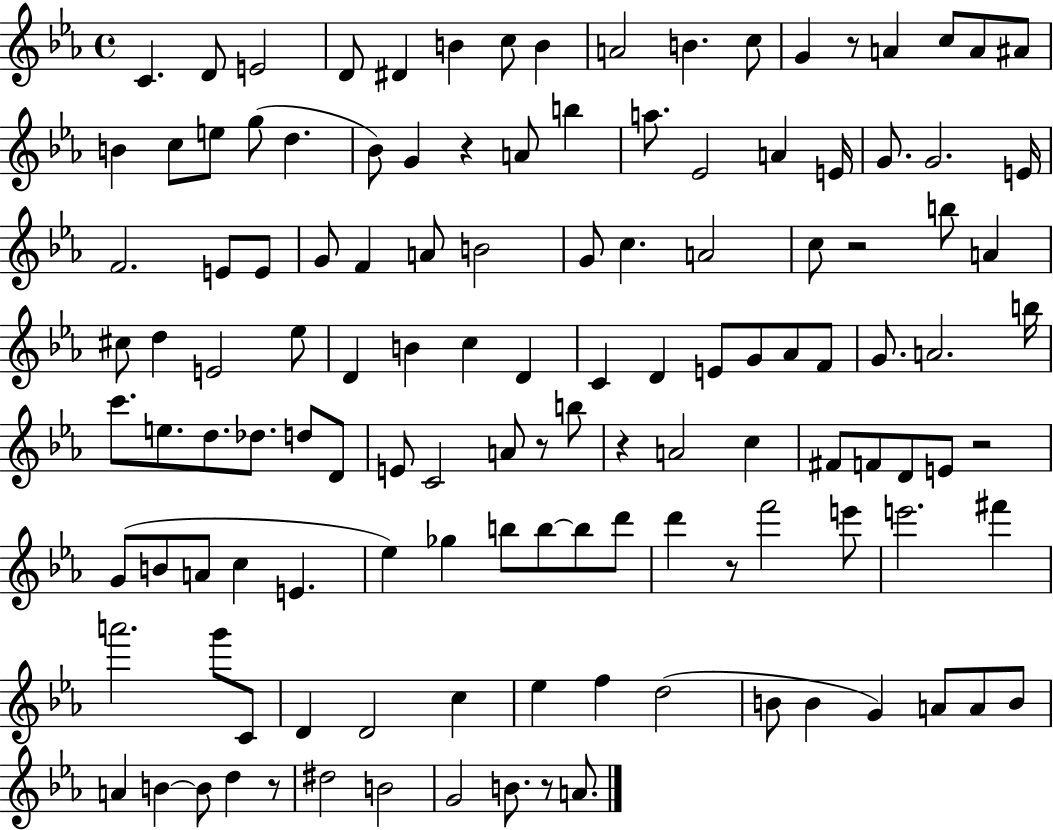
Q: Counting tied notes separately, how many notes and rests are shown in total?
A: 127